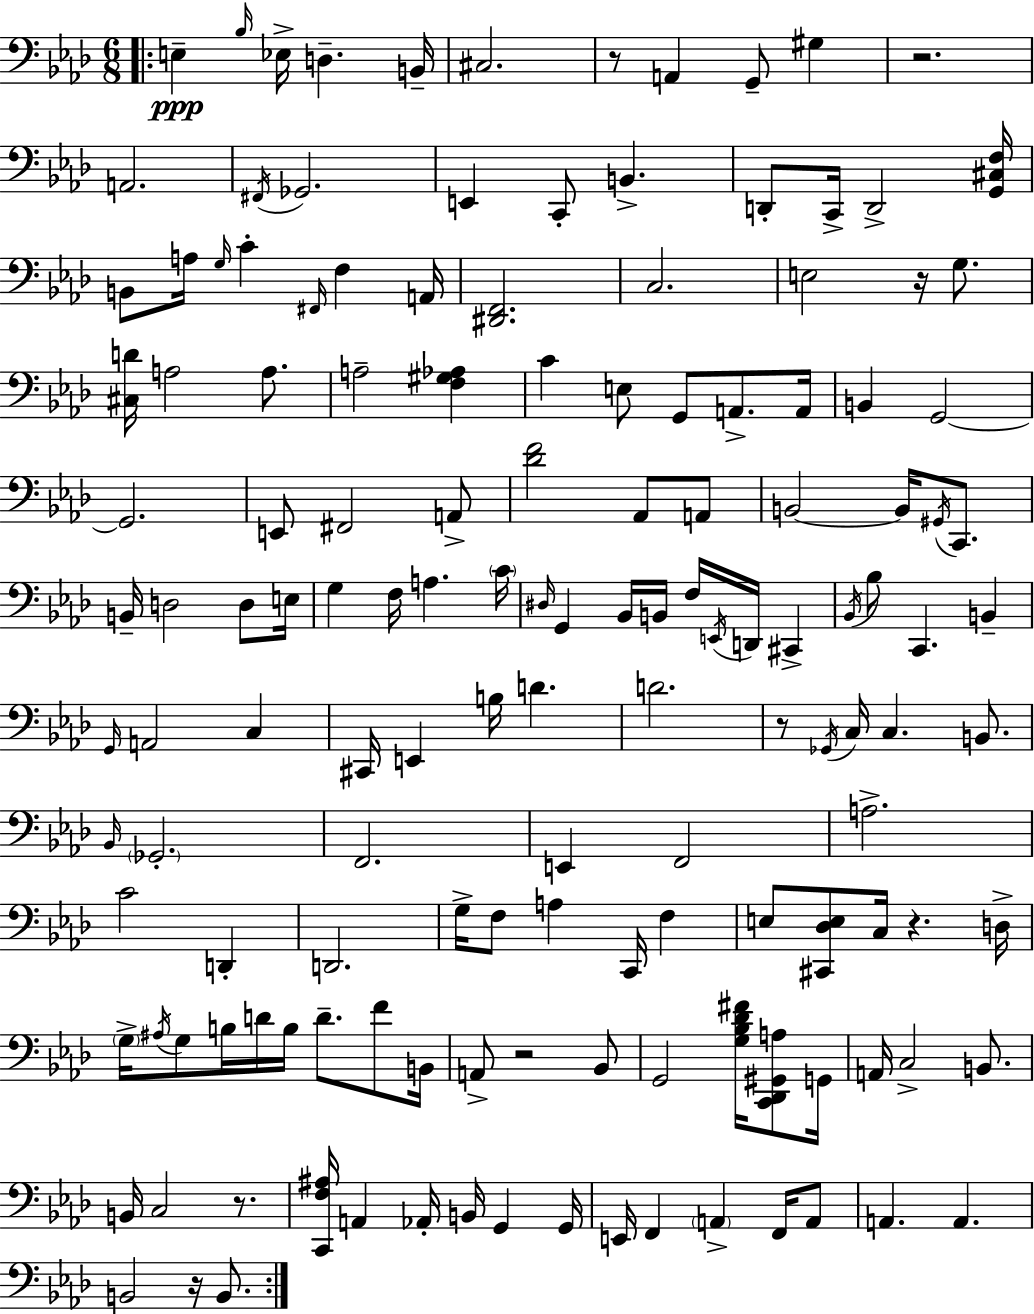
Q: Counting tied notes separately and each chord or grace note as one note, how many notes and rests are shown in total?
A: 146